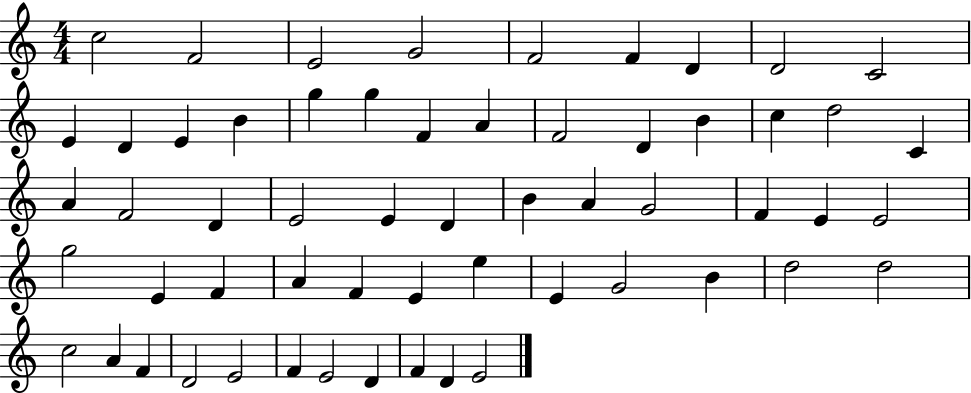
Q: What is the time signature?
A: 4/4